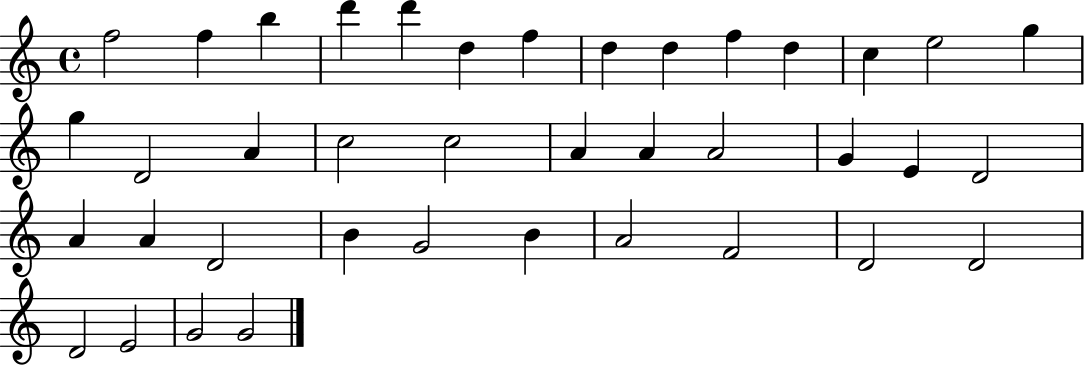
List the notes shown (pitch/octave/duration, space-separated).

F5/h F5/q B5/q D6/q D6/q D5/q F5/q D5/q D5/q F5/q D5/q C5/q E5/h G5/q G5/q D4/h A4/q C5/h C5/h A4/q A4/q A4/h G4/q E4/q D4/h A4/q A4/q D4/h B4/q G4/h B4/q A4/h F4/h D4/h D4/h D4/h E4/h G4/h G4/h